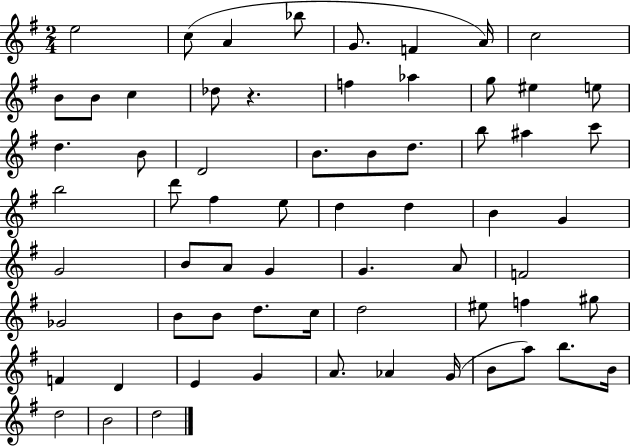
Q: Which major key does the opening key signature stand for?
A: G major